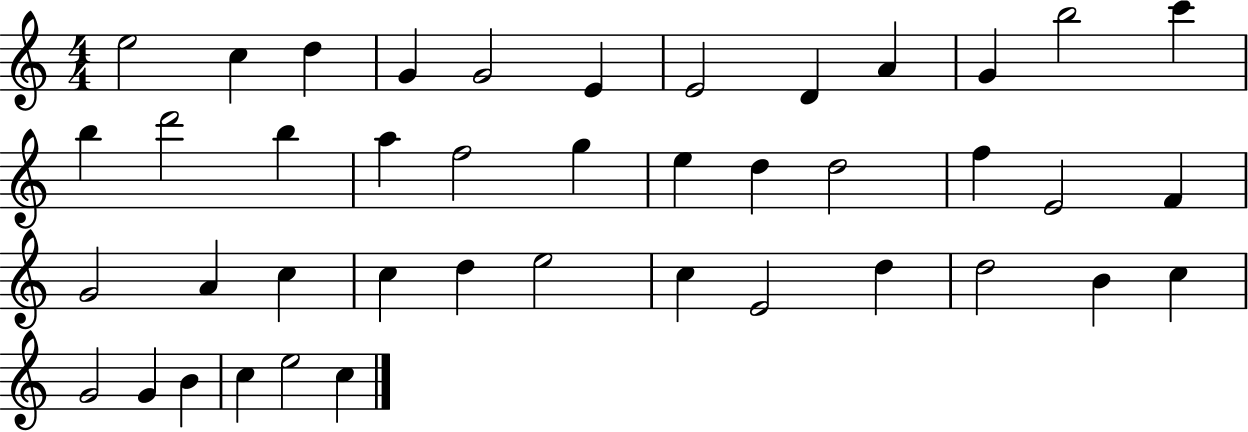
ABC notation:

X:1
T:
M:4/4
L:1/8
K:C
e4 c2 d2 | G2 G4 E2 | E4 D2 A2 | G2 b4 c'2 |
b2 d'4 b2 | a2 f4 g2 | e2 d2 d4 | f2 E4 F2 |
G4 A2 c2 | c2 d2 e4 | c2 E4 d2 | d4 B2 c2 |
G4 G2 B2 | c2 e4 c2 |]